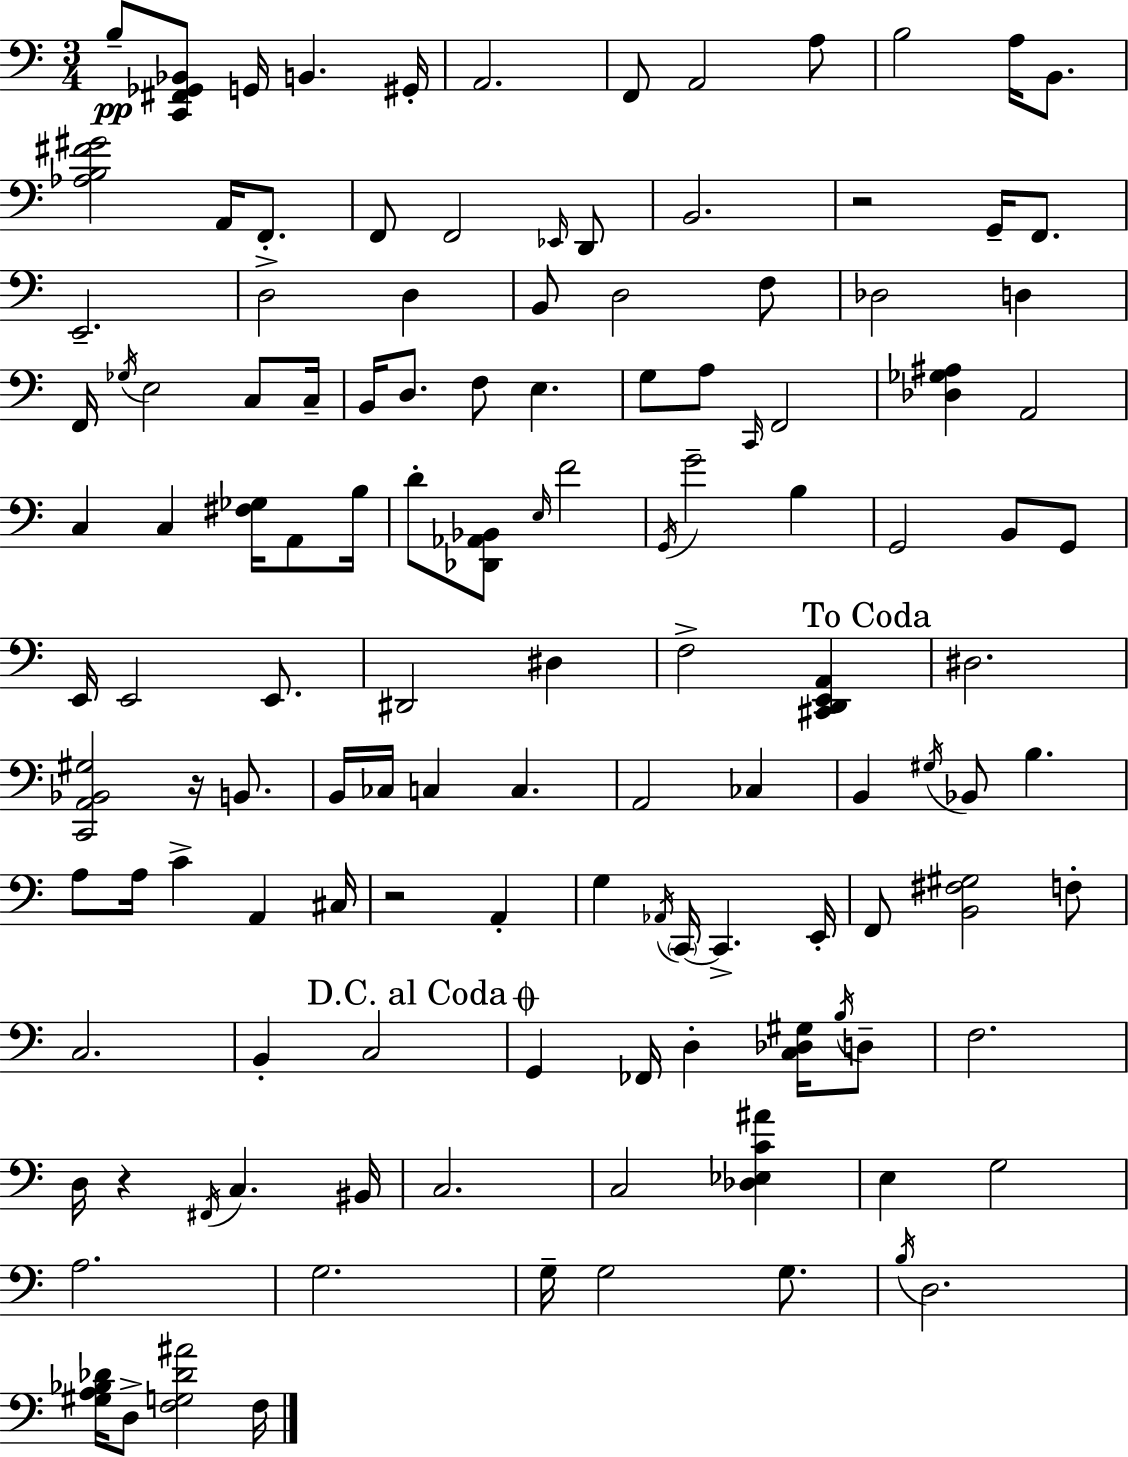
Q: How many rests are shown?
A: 4